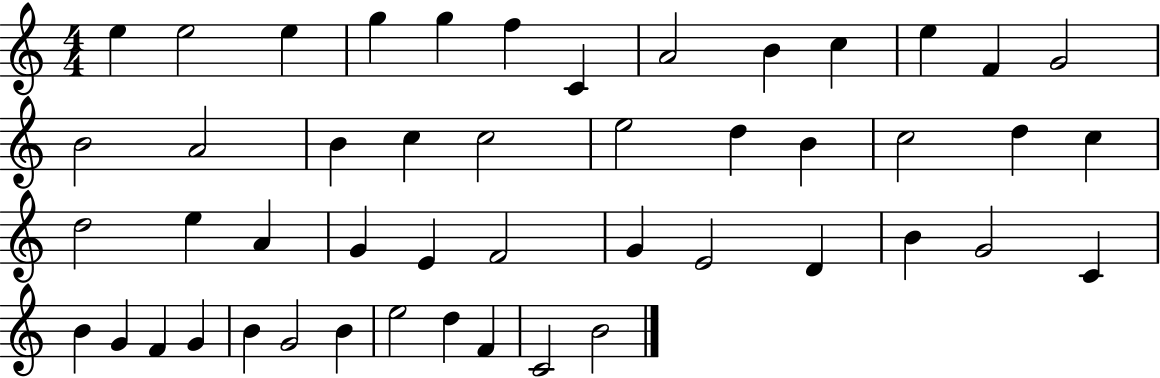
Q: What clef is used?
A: treble